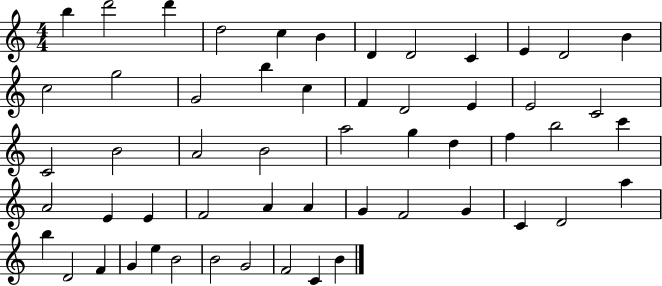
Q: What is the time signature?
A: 4/4